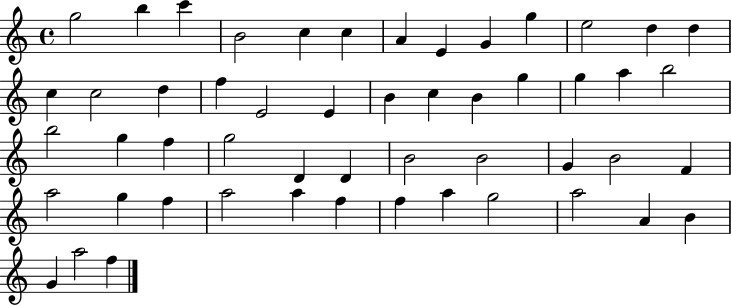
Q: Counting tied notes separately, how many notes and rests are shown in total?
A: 52